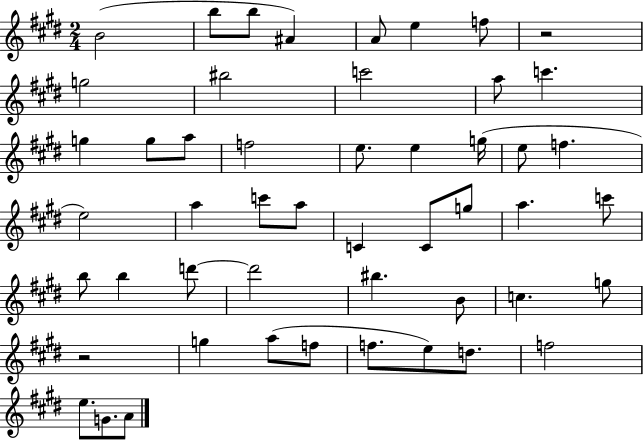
B4/h B5/e B5/e A#4/q A4/e E5/q F5/e R/h G5/h B#5/h C6/h A5/e C6/q. G5/q G5/e A5/e F5/h E5/e. E5/q G5/s E5/e F5/q. E5/h A5/q C6/e A5/e C4/q C4/e G5/e A5/q. C6/e B5/e B5/q D6/e D6/h B#5/q. B4/e C5/q. G5/e R/h G5/q A5/e F5/e F5/e. E5/e D5/e. F5/h E5/e. G4/e. A4/e